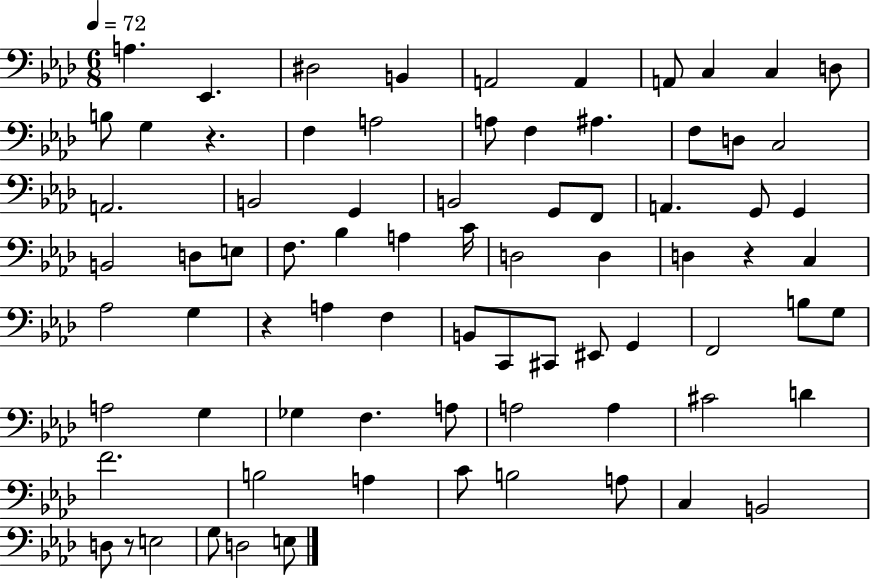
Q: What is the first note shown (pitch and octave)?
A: A3